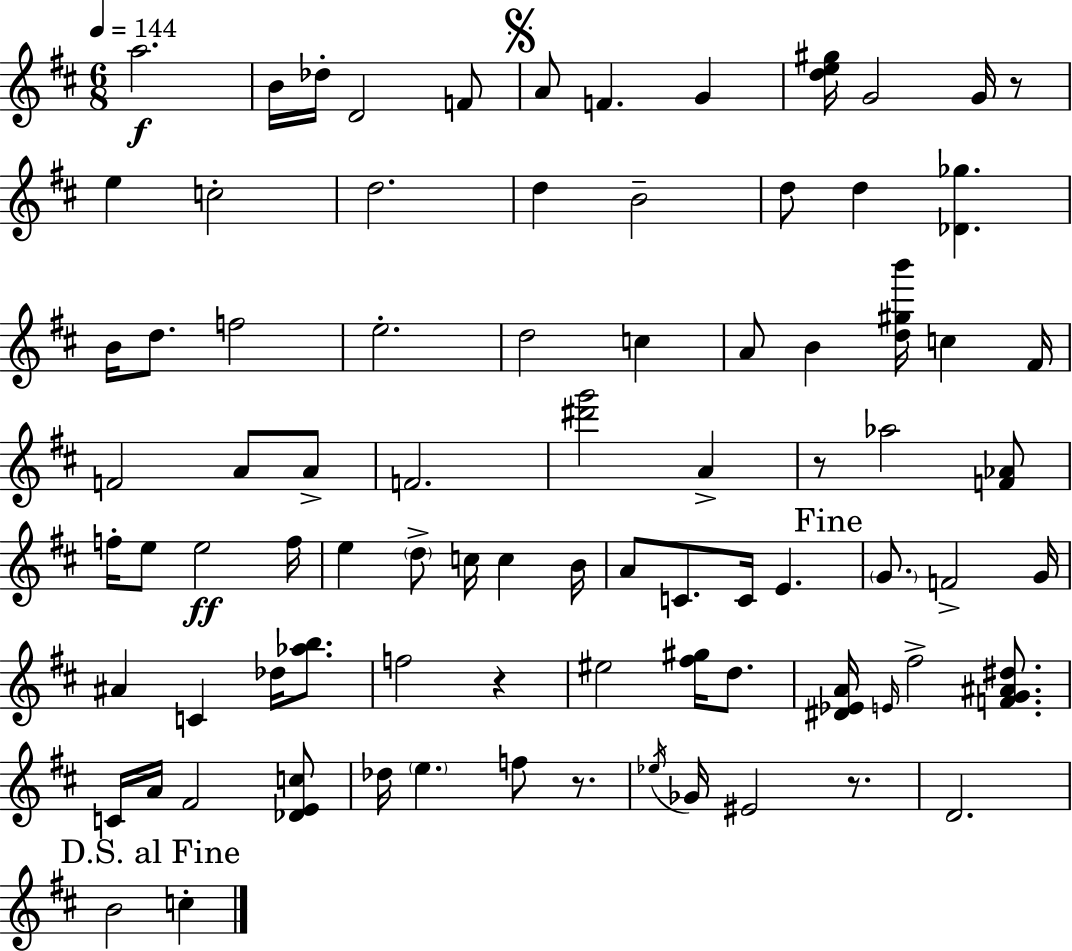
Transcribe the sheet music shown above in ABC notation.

X:1
T:
M:6/8
L:1/8
Q:1/4=144
K:D
!f!a6 | B/2 ._d/2 =D4 =F !segno!| A =F3 G2 | [de^g]/2 =G4 =G/2 z |
e2 .=c4 | d6 | d2 !tenuto!B4 | d d2 [_D_g]3 |
B/2 d3/2 =f4 | .e6 | d4 =c2 | A B2 [d^gb']/2 =c2 F/2 |
=F4 A !accent!A | =F6 | [^d'g']4 !accent!A2 | z _a4 [=F_A] |
.=f/2 e !ff!e4 =f/2 | e2 !accent!d =c/2 =c2 B/2 | A =C3/2 =C/2 E3 "^Fine"| G3/2 !accent!=F4 G/2 |
^A2 =C2 _d/2 [_ab]3/2 | =f4 z2 | ^e4 [f^g]/2 d3/2 | [^D_EA]/2 {=E/2} !accent!f4 [=FG^A^d]3/2 |
=C/2 A/2 F4 [_DE=c] | _d/2 e3 =f z3/2 | {/_e/2} _G/2 ^E4 z3/2 | D6 |
B4 .=c2 "^D.S. al Fine"|]